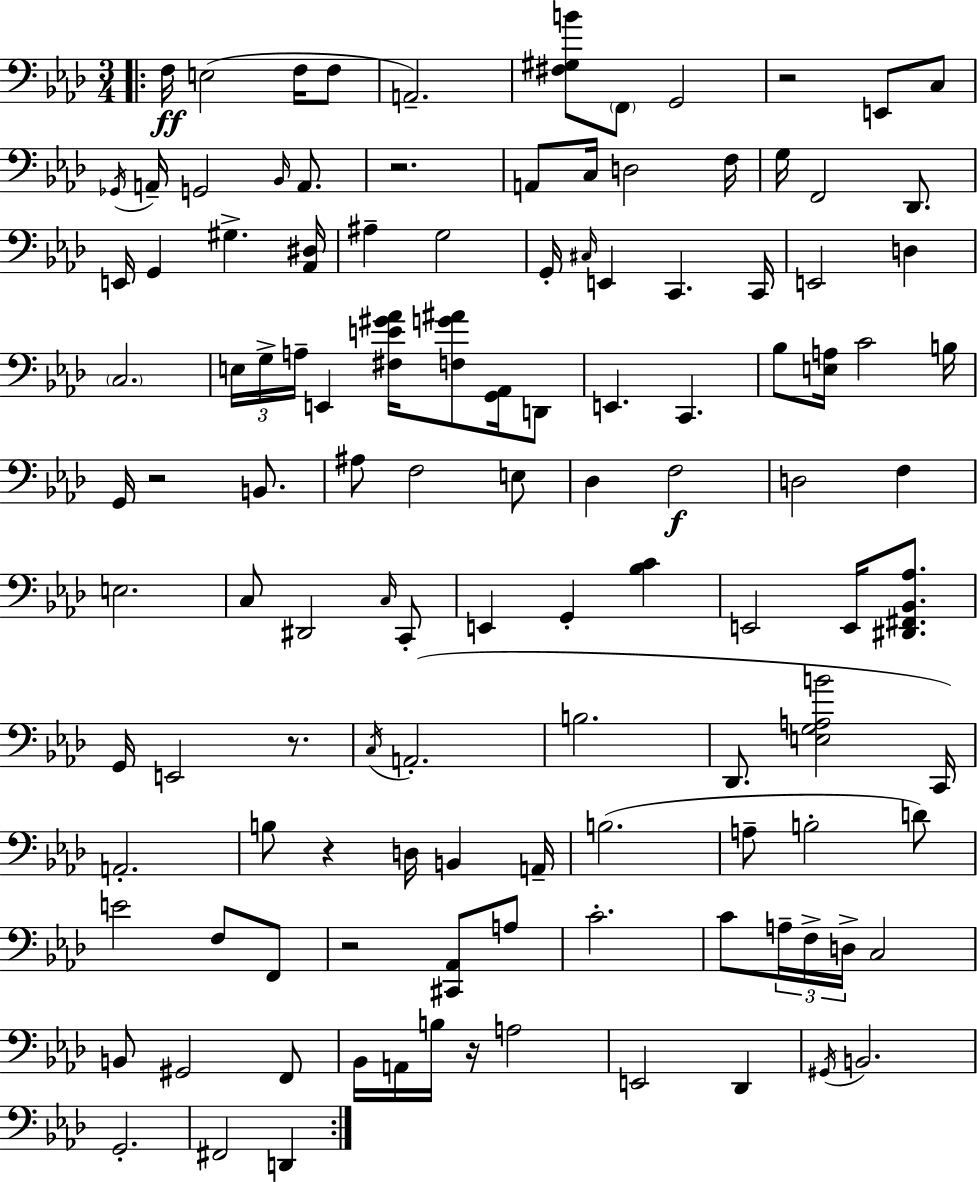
F3/s E3/h F3/s F3/e A2/h. [F#3,G#3,B4]/e F2/e G2/h R/h E2/e C3/e {Gb2/s} A2/s G2/h {Bb2/s} A2/e. R/h. A2/e C3/s D3/h F3/s G3/s F2/h Db2/e. E2/s G2/q G#3/q. [Ab2,D#3]/s A#3/q G3/h G2/s {C#3/s} E2/q C2/q. C2/s E2/h D3/q C3/h. 3(E3/s G3/s A3/s) E2/q [F#3,E4,G#4,Ab4]/s [F3,G4,A#4]/e [G2,Ab2]/s D2/e E2/q. C2/q. Bb3/e [E3,A3]/s C4/h B3/s G2/s R/h B2/e. A#3/e F3/h E3/e Db3/q F3/h D3/h F3/q E3/h. C3/e D#2/h {C3/s} C2/e E2/q G2/q [Bb3,C4]/q E2/h E2/s [D#2,F#2,Bb2,Ab3]/e. G2/s E2/h R/e. {C3/s} A2/h. B3/h. Db2/e. [E3,G3,A3,B4]/h C2/s A2/h. B3/e R/q D3/s B2/q A2/s B3/h. A3/e B3/h D4/e E4/h F3/e F2/e R/h [C#2,Ab2]/e A3/e C4/h. C4/e 3(A3/s F3/s D3/s) C3/h B2/e G#2/h F2/e Bb2/s A2/s B3/s R/s A3/h E2/h Db2/q {G#2/s} B2/h. G2/h. F#2/h D2/q